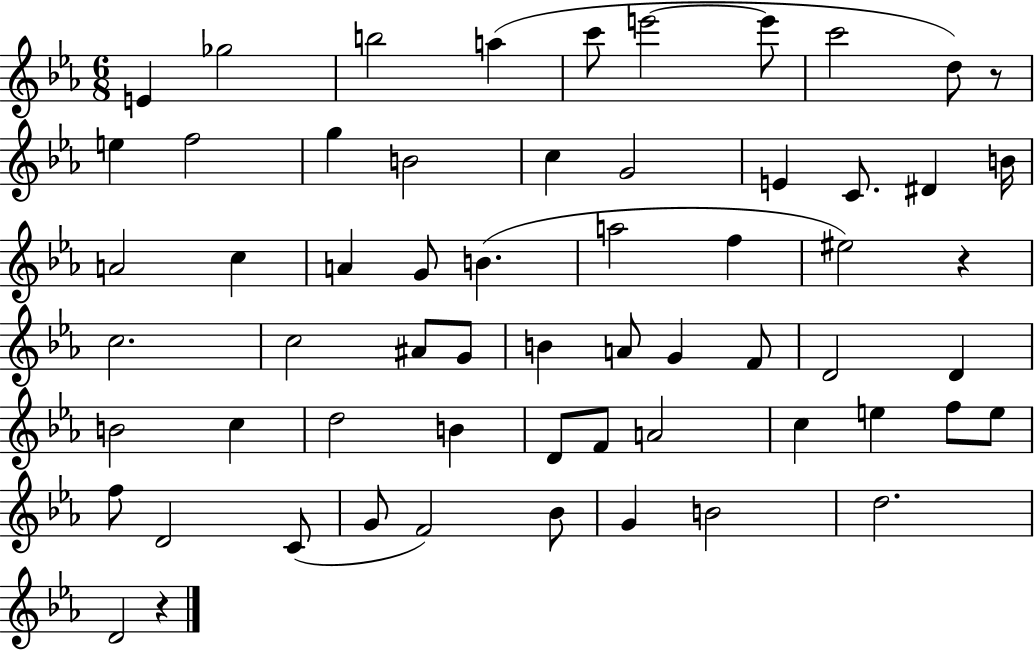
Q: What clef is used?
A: treble